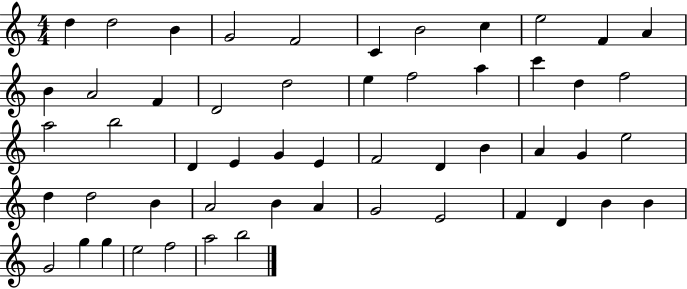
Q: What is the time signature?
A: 4/4